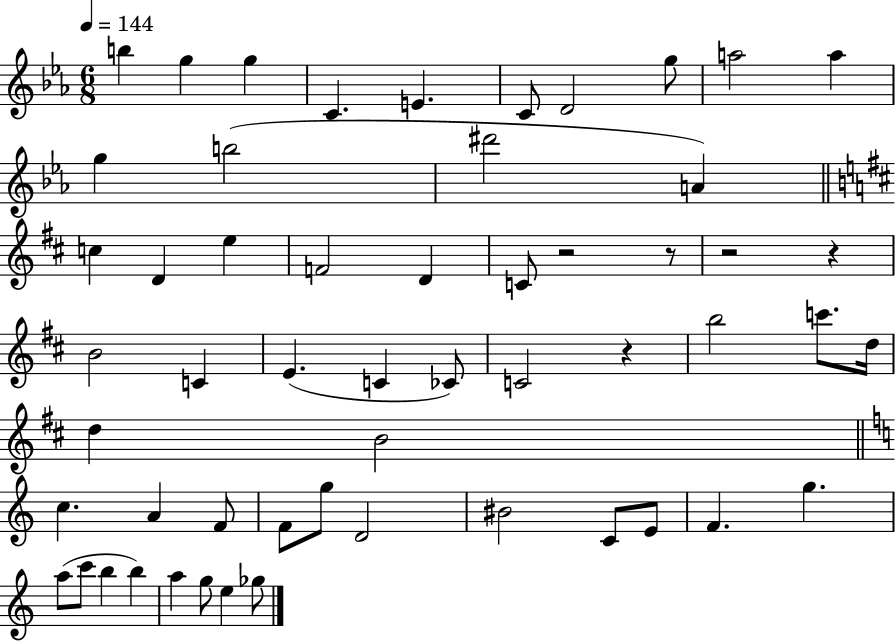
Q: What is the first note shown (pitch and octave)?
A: B5